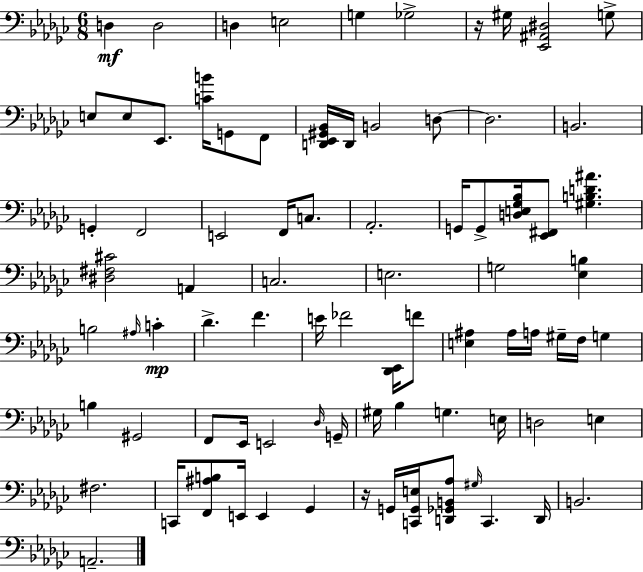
X:1
T:
M:6/8
L:1/8
K:Ebm clef=bass
!mf!=D,2 =D,4 | =D,2 =E,4 | =G,2 !accent!_G,4 | z/2 ^G,/2 [E,,^A,,^D,]4 !accent!=G, |
=E, =E, _E,,3/2 [=C=B]/2 =G,, F,, | [=D,,E,,^G,,B,,]/2 =D,,/2 =B,,4 =D,- | =D,6 | =B,,6 |
.=G,,2 F,,4 | =E,,4 F,,/2 =C,3/2 | .A,,6 | =G,,/2 !accent!=G,, [=D,=E,_G,B,]/2 [_E,,^F,,] [^G,=B,=D^A]3 |
[^D,^F,^C]4 =A,,2 | =C,6 | =E,6 | =G,4 [E,=B,]2 |
=B,4 {^A,/2} !mp!.=C2 | !accent!D3 F3 | =E/2 _F4 [D,,_E,,]/2 =F | [=E,^A,]2 ^A,/2 =A,/2 !tenuto!^G,/2 F,/2 =G,2 |
=B,2 ^G,,4 | F,, E,,/2 =E,,4 {D,/2} !tenuto!=G,,/2 | ^G,/2 B,2 =G,3 =E,/2 | =D,4 =E,2 |
^F,6 | =C,,/2 [F,,^A,=B,] =E,,/2 =E,,2 G,,2 | z/2 =G,,/2 [=C,,=G,,=E,]/2 [=D,,_G,,=B,,A,] {^G,/2} =C,,3 =D,,/2 | =B,,6 |
!tenuto!=A,,6 |]